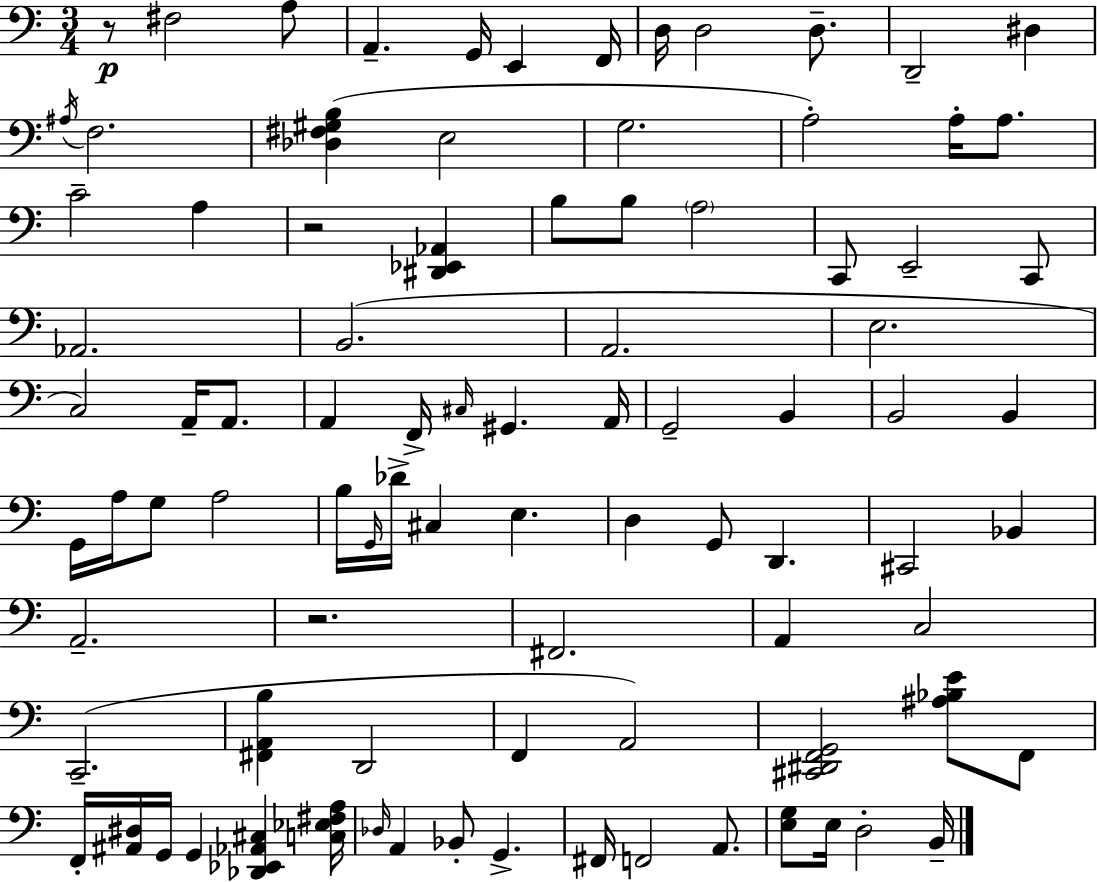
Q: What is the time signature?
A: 3/4